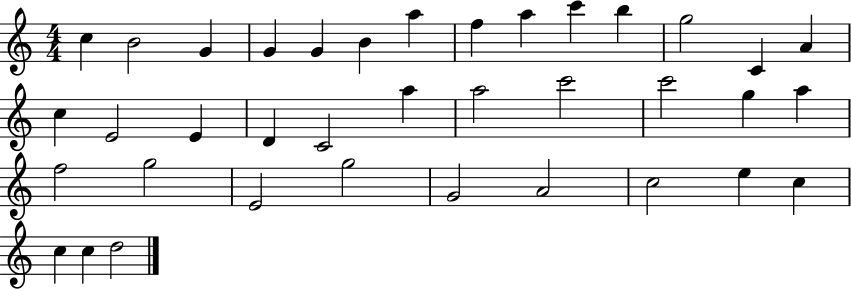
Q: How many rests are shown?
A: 0